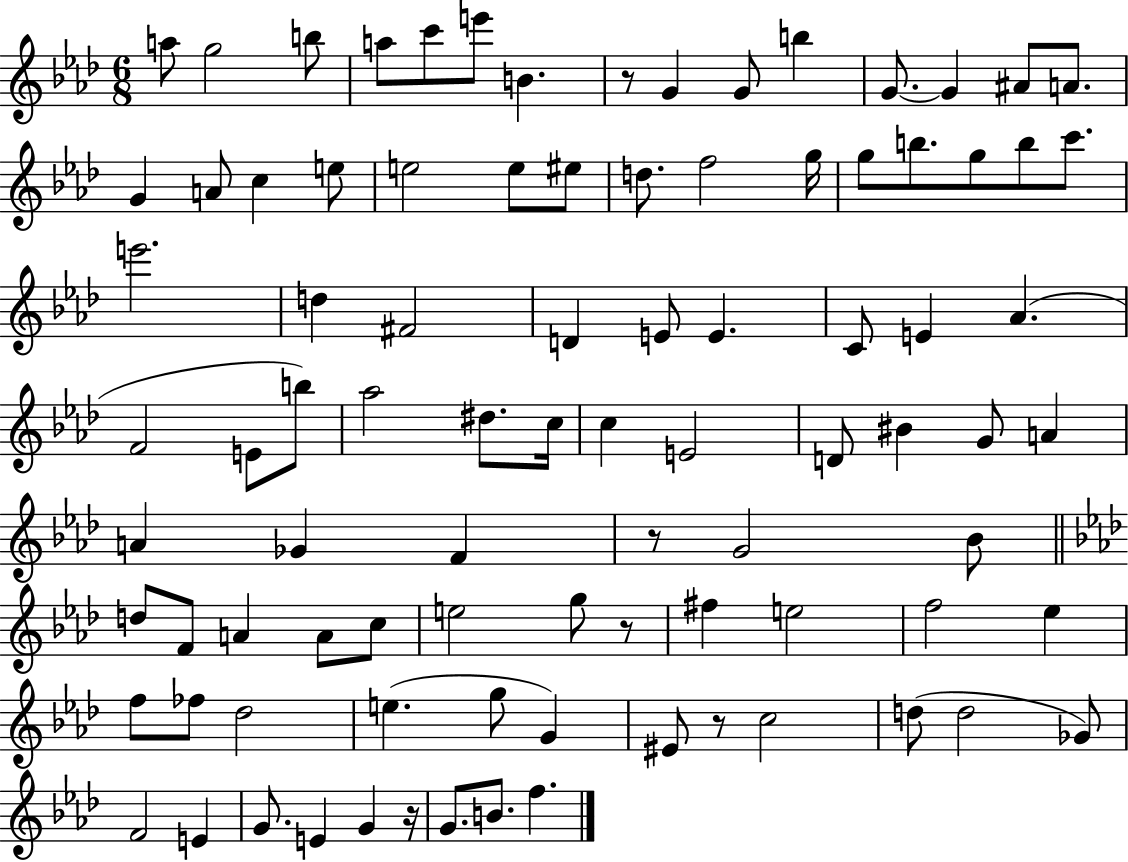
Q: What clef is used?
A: treble